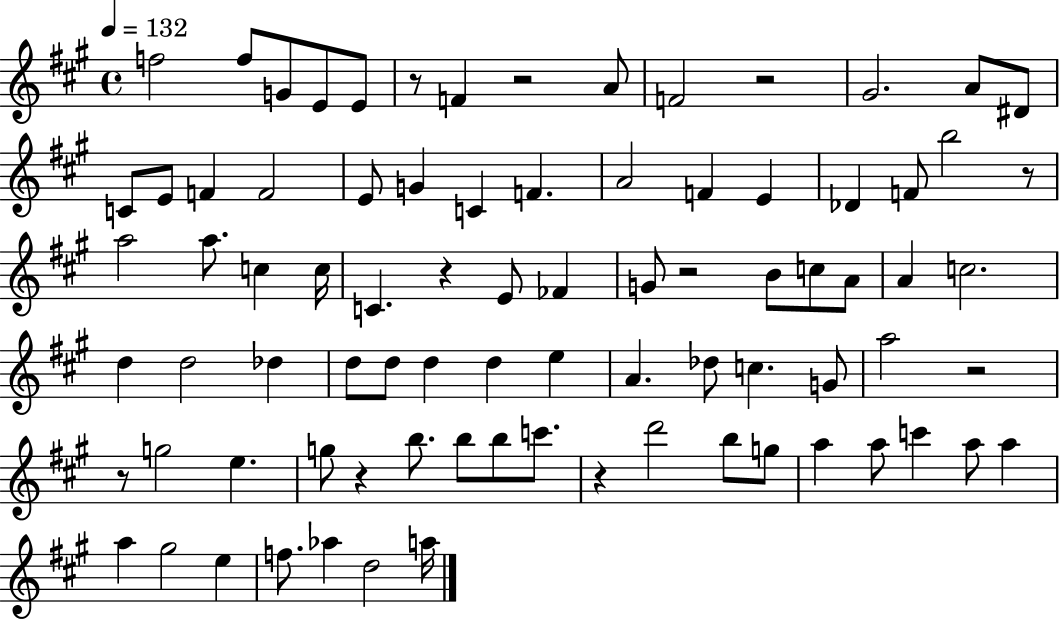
F5/h F5/e G4/e E4/e E4/e R/e F4/q R/h A4/e F4/h R/h G#4/h. A4/e D#4/e C4/e E4/e F4/q F4/h E4/e G4/q C4/q F4/q. A4/h F4/q E4/q Db4/q F4/e B5/h R/e A5/h A5/e. C5/q C5/s C4/q. R/q E4/e Fb4/q G4/e R/h B4/e C5/e A4/e A4/q C5/h. D5/q D5/h Db5/q D5/e D5/e D5/q D5/q E5/q A4/q. Db5/e C5/q. G4/e A5/h R/h R/e G5/h E5/q. G5/e R/q B5/e. B5/e B5/e C6/e. R/q D6/h B5/e G5/e A5/q A5/e C6/q A5/e A5/q A5/q G#5/h E5/q F5/e. Ab5/q D5/h A5/s